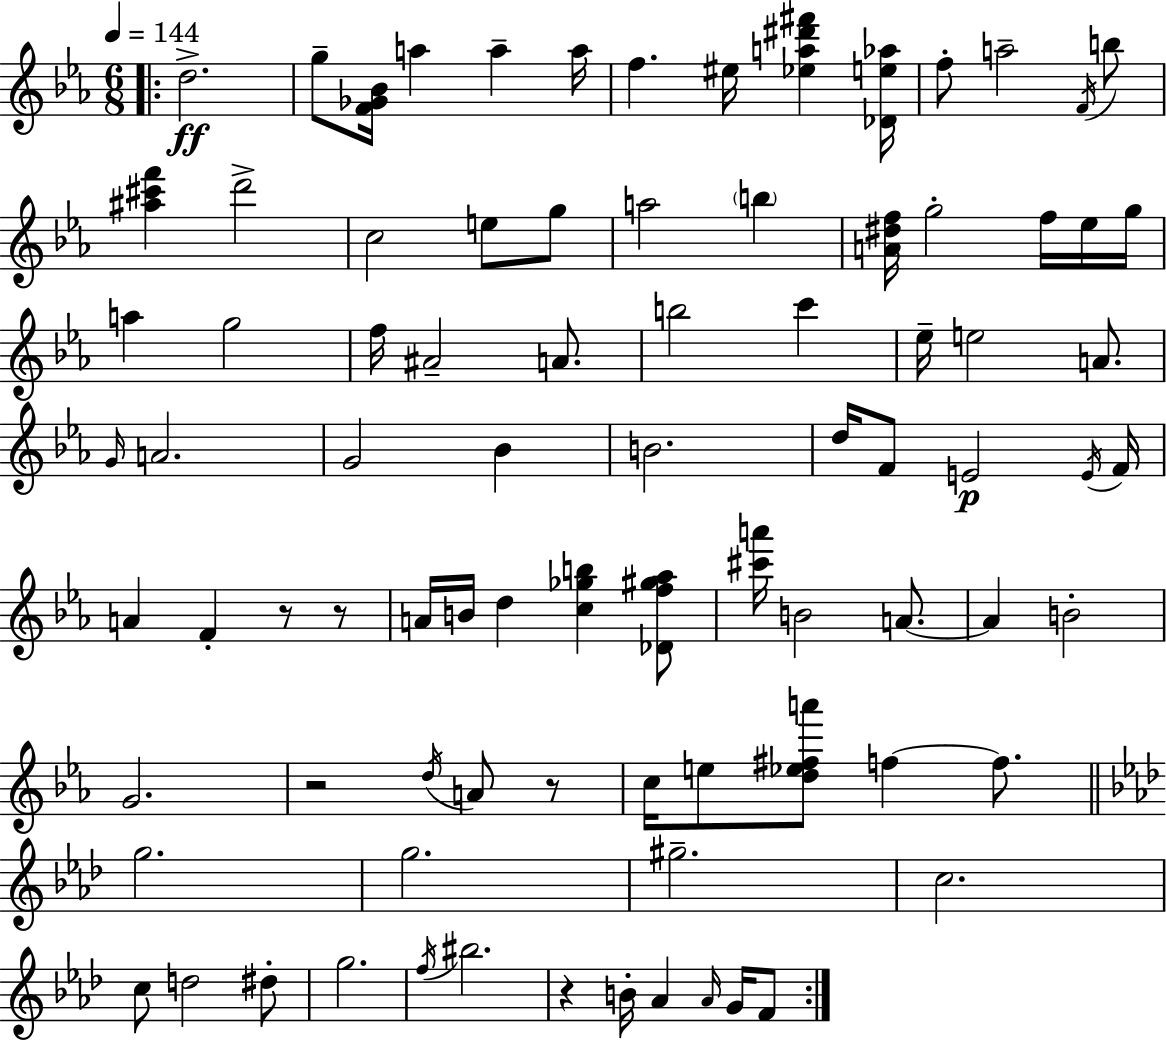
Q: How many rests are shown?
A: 5